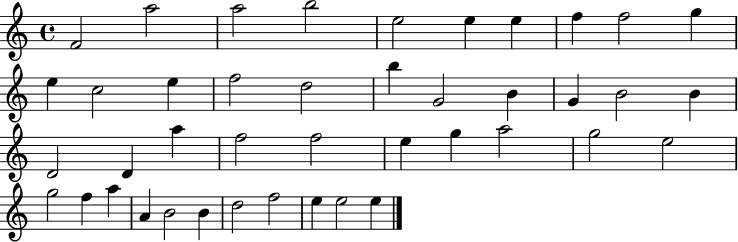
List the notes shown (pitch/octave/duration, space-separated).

F4/h A5/h A5/h B5/h E5/h E5/q E5/q F5/q F5/h G5/q E5/q C5/h E5/q F5/h D5/h B5/q G4/h B4/q G4/q B4/h B4/q D4/h D4/q A5/q F5/h F5/h E5/q G5/q A5/h G5/h E5/h G5/h F5/q A5/q A4/q B4/h B4/q D5/h F5/h E5/q E5/h E5/q